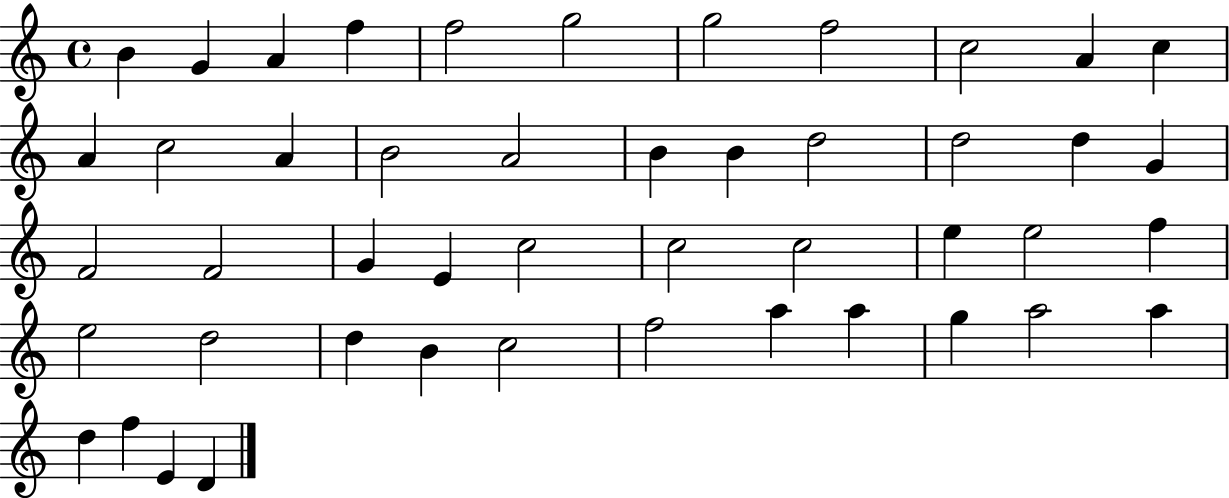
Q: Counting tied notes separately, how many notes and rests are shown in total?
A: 47